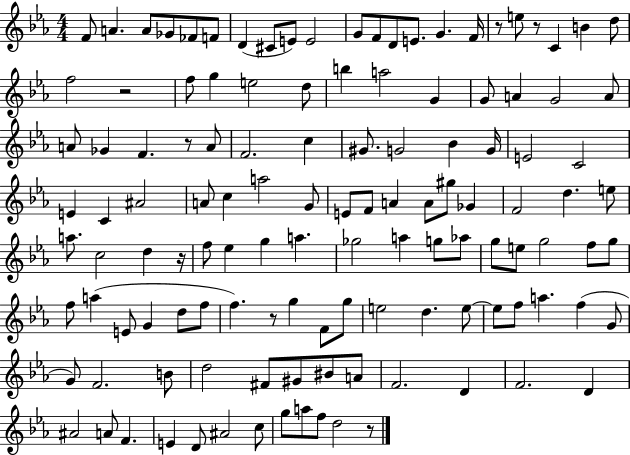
F4/e A4/q. A4/e Gb4/e Fb4/e F4/e D4/q C#4/e E4/e E4/h G4/e F4/e D4/e E4/e. G4/q. F4/s R/e E5/e R/e C4/q B4/q D5/e F5/h R/h F5/e G5/q E5/h D5/e B5/q A5/h G4/q G4/e A4/q G4/h A4/e A4/e Gb4/q F4/q. R/e A4/e F4/h. C5/q G#4/e. G4/h Bb4/q G4/s E4/h C4/h E4/q C4/q A#4/h A4/e C5/q A5/h G4/e E4/e F4/e A4/q A4/e G#5/e Gb4/q F4/h D5/q. E5/e A5/e. C5/h D5/q R/s F5/e Eb5/q G5/q A5/q. Gb5/h A5/q G5/e Ab5/e G5/e E5/e G5/h F5/e G5/e F5/e A5/q E4/e G4/q D5/e F5/e F5/q. R/e G5/q F4/e G5/e E5/h D5/q. E5/e E5/e F5/e A5/q. F5/q G4/e G4/e F4/h. B4/e D5/h F#4/e G#4/e B#4/e A4/e F4/h. D4/q F4/h. D4/q A#4/h A4/e F4/q. E4/q D4/e A#4/h C5/e G5/e A5/e F5/e D5/h R/e